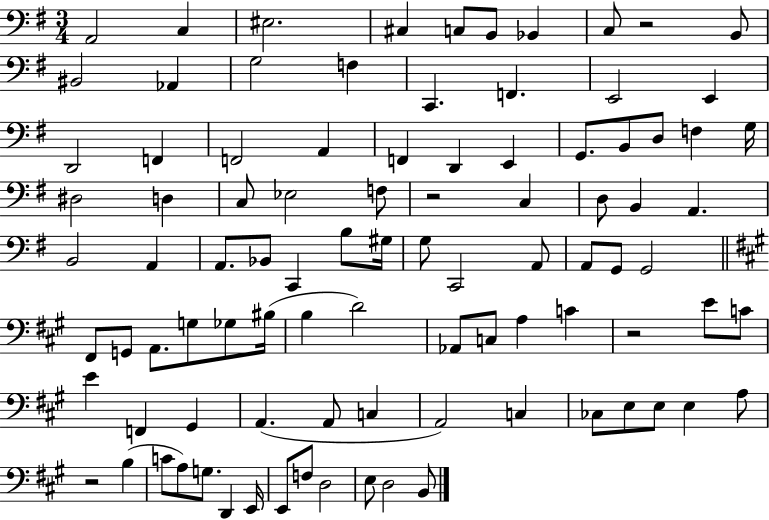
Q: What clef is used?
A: bass